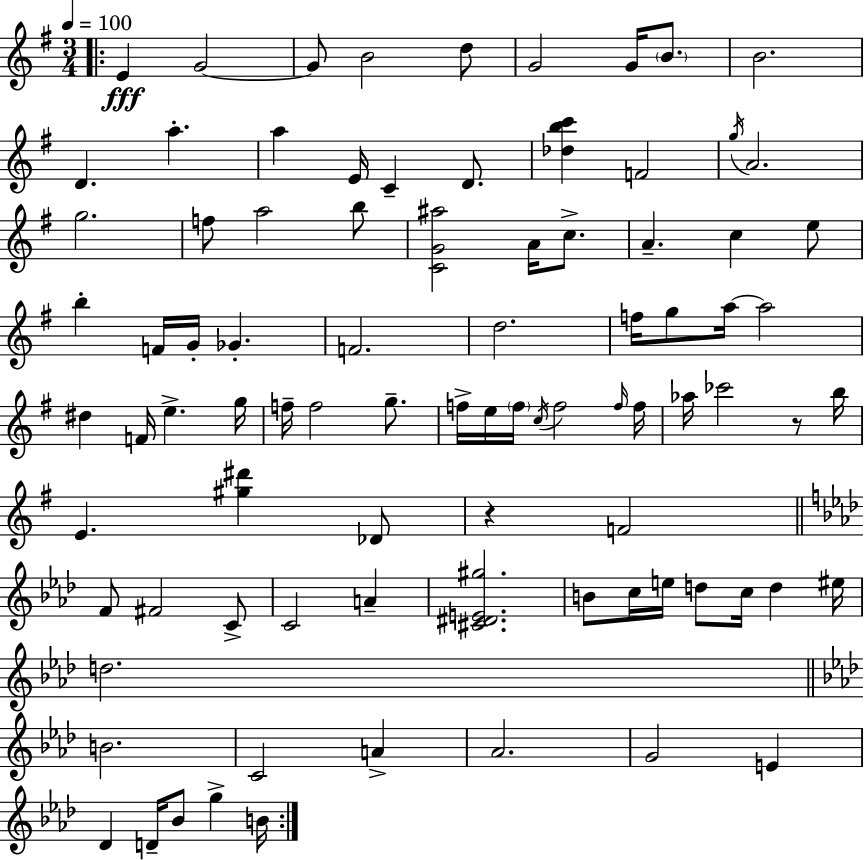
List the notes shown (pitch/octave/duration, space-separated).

E4/q G4/h G4/e B4/h D5/e G4/h G4/s B4/e. B4/h. D4/q. A5/q. A5/q E4/s C4/q D4/e. [Db5,B5,C6]/q F4/h {G5/s} A4/h. G5/h. F5/e A5/h B5/e [C4,G4,A#5]/h A4/s C5/e. A4/q. C5/q E5/e B5/q F4/s G4/s Gb4/q. F4/h. D5/h. F5/s G5/e A5/s A5/h D#5/q F4/s E5/q. G5/s F5/s F5/h G5/e. F5/s E5/s F5/s {C5/s} F5/h {F5/s} F5/s Ab5/s Cb6/h R/e B5/s E4/q. [G#5,D#6]/q Db4/e R/q F4/h F4/e F#4/h C4/e C4/h A4/q [C#4,D#4,E4,G#5]/h. B4/e C5/s E5/s D5/e C5/s D5/q E#5/s D5/h. B4/h. C4/h A4/q Ab4/h. G4/h E4/q Db4/q D4/s Bb4/e G5/q B4/s